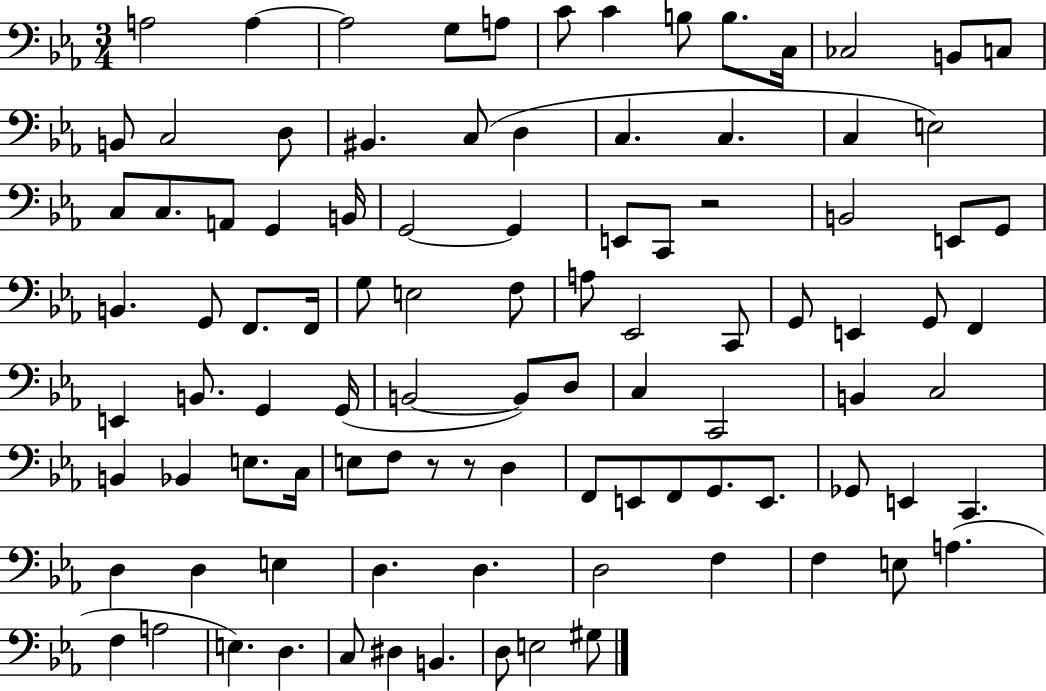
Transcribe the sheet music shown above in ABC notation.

X:1
T:
M:3/4
L:1/8
K:Eb clef=bass
=A,4 =A,2- | =A,4 G, =A, | C C2 =B, =B,3/2 C,/2 | _C,4 =B,, =C, |
=B,, C,4 D, | ^B,,3 (C, D,2 | C,3 C,3 | C,2 =E,4) |
C, C,3/2 =A,, G,,2 =B,,/2 | G,,4- G,,2 | =E,, C,, z4 | =B,,4 =E,, G,, |
=B,,3 G,, F,,3/2 F,,/2 | G, =E,4 F, | =A, E,,4 C,, | G,, =E,,2 G,, F,,2 |
=E,,2 =B,,3/2 G,,2 (G,,/2 | =B,,4- =B,,) D, | C,2 C,,4 | =B,,2 C,4 |
=B,,2 _B,,2 =E,3/2 C,/2 | =E, F, z z D,2 | F,, =E,, F,, G,,3/2 =E,,3/2 | _G,, =E,,2 C,,3 |
D,2 D,2 =E,2 | D,3 D,3 | D,4 F,2 | F,2 =E, (=A,3 |
F,2 =A,4 | =E,3) D,3 | C, ^D,2 =B,,3 | D, =E,4 ^G, |]